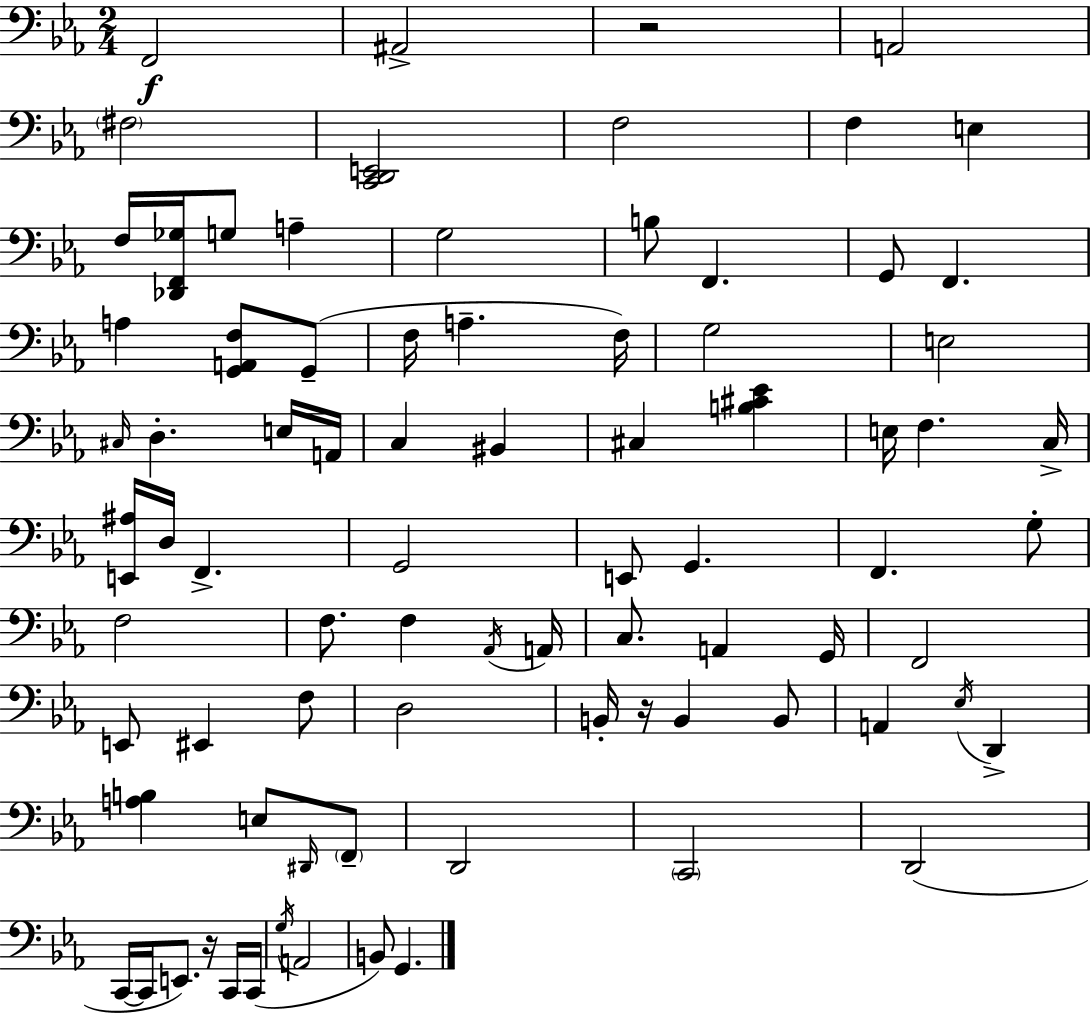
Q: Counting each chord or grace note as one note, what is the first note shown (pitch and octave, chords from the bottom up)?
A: F2